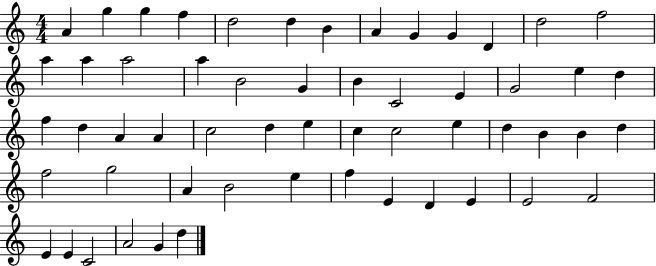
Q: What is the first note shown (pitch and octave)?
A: A4